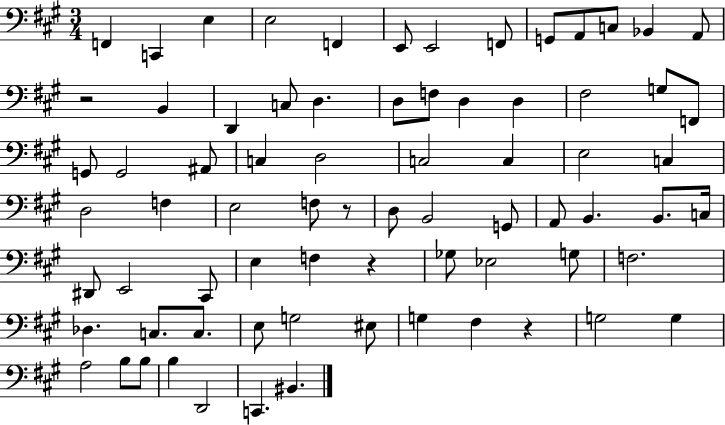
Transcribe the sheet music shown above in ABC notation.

X:1
T:
M:3/4
L:1/8
K:A clef=bass
=F,,2 =C,,2 E,2 | E,4 =F,,2 | E,, E,,4 =F,, | =G,, A,, =C, _B,,2 A,, |
z4 B,,2 | D,,2 =C, D,3 | D, =F, D,2 D,2 | F,4 =G, =F,, |
=G,, =G,,4 ^A,, | =C,2 D,4 | =C,4 =C,2 | E,4 =C,2 |
D,4 =F,2 | E,4 =F, z | D, B,,4 =G,, | A,, B,,3 B,,3/2 =C,/2 |
^D,, E,,4 C,, | E,2 =F,2 z2 | _G, _E,4 =G, | =F,6 |
_D,3 =C,3/2 =C,3/2 | E, =G,4 ^E, | =G,2 F,2 z2 | =G,4 =G,2 |
A,4 B, B, | B,2 D,,4 | =C,,3 ^B,,3 |]